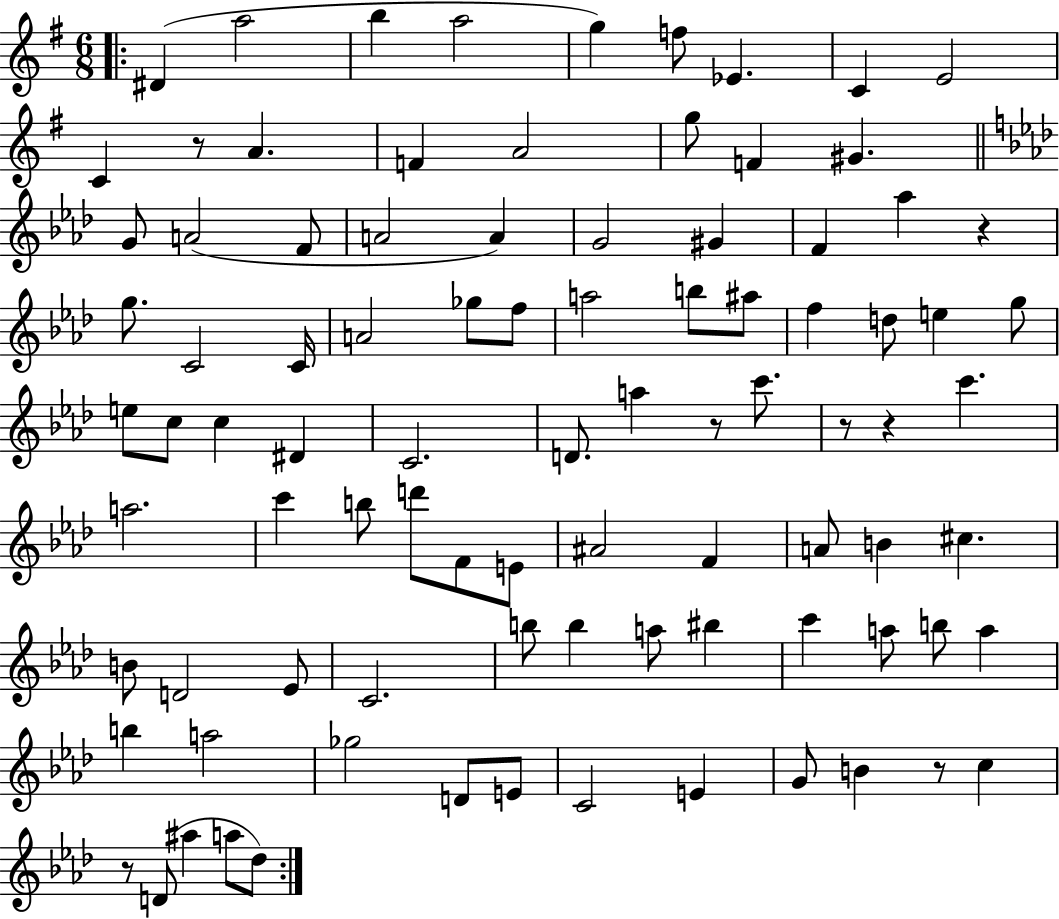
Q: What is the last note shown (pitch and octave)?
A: Db5